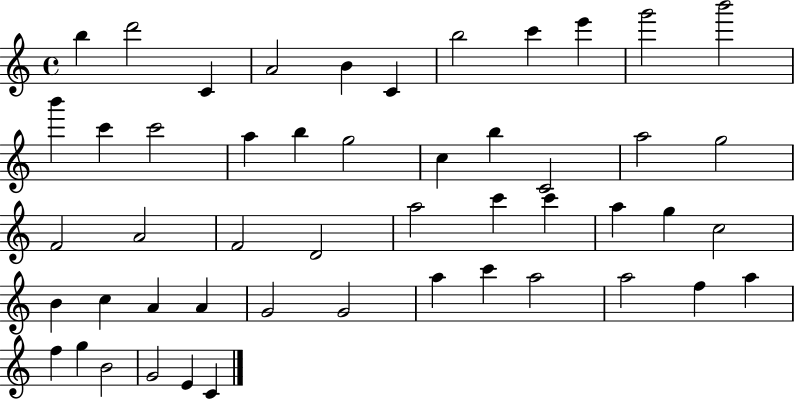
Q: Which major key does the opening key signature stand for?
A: C major